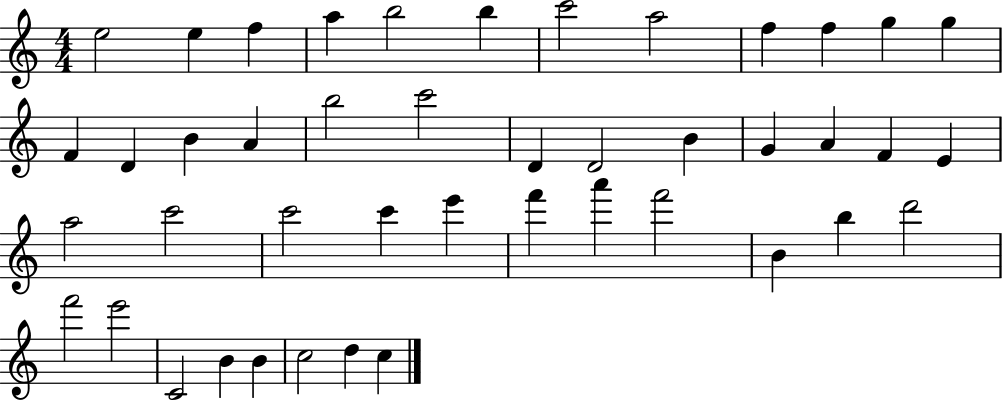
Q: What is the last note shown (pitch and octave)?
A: C5